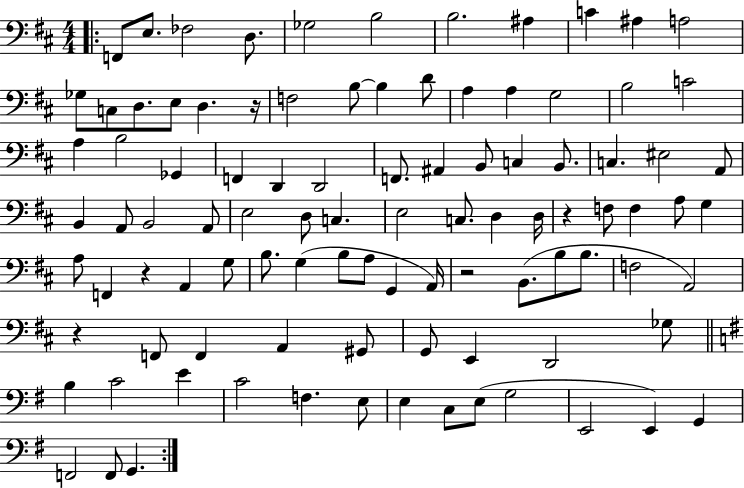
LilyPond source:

{
  \clef bass
  \numericTimeSignature
  \time 4/4
  \key d \major
  \repeat volta 2 { \bar ".|:" f,8 e8. fes2 d8. | ges2 b2 | b2. ais4 | c'4 ais4 a2 | \break ges8 c8 d8. e8 d4. r16 | f2 b8~ b4 d'8 | a4 a4 g2 | b2 c'2 | \break a4 b2 ges,4 | f,4 d,4 d,2 | f,8. ais,4 b,8 c4 b,8. | c4. eis2 a,8 | \break b,4 a,8 b,2 a,8 | e2 d8 c4. | e2 c8. d4 d16 | r4 f8 f4 a8 g4 | \break a8 f,4 r4 a,4 g8 | b8. g4( b8 a8 g,4 a,16) | r2 b,8.( b8 b8. | f2 a,2) | \break r4 f,8 f,4 a,4 gis,8 | g,8 e,4 d,2 ges8 | \bar "||" \break \key g \major b4 c'2 e'4 | c'2 f4. e8 | e4 c8 e8( g2 | e,2 e,4) g,4 | \break f,2 f,8 g,4. | }
}